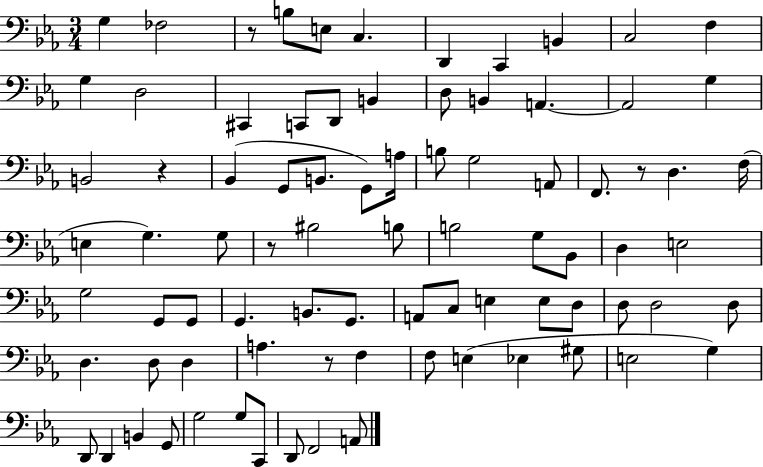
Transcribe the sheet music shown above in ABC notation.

X:1
T:
M:3/4
L:1/8
K:Eb clef=bass
G,2 _F,4 | z =B, =E, C,3 | D,,2 C,,2 =B,,2 | C,4 F,2 |
G,2 D,4 | ^C,,2 =C,, D,, =B,,2 | D, =B,,2 =A,,3- | =A,,4 G,2 |
=B,,4 z2 | (B,,2 G,, =B,,3/2 G,,) =A,/2 | =B, G,4 =A,, | F,,3/2 z D,3 (F,/2 |
=E,2 G,3) G, | z ^B,4 =B, | =B,4 G, _B,, | D,2 =E,4 |
G,4 G,, G,, | G,,3 =B,,3/2 G,,3/2 | =A,, C, =E,2 =E, D, | D, D,4 D, |
D,3 D, D,2 | =A,3 z F,2 | F, (=E,2 _E,2 ^G, | =E,4 G,2) |
D,, D,,2 =B,,2 G,, | G,4 G, C,, | D,, F,,4 =A,, |]